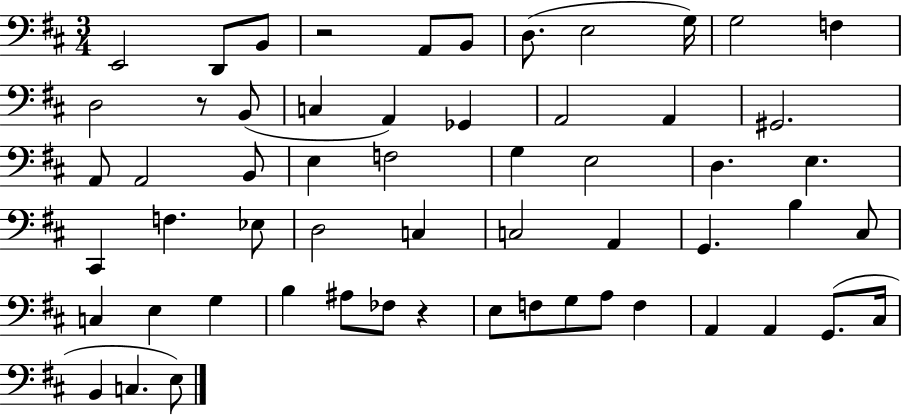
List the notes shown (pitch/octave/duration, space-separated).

E2/h D2/e B2/e R/h A2/e B2/e D3/e. E3/h G3/s G3/h F3/q D3/h R/e B2/e C3/q A2/q Gb2/q A2/h A2/q G#2/h. A2/e A2/h B2/e E3/q F3/h G3/q E3/h D3/q. E3/q. C#2/q F3/q. Eb3/e D3/h C3/q C3/h A2/q G2/q. B3/q C#3/e C3/q E3/q G3/q B3/q A#3/e Fb3/e R/q E3/e F3/e G3/e A3/e F3/q A2/q A2/q G2/e. C#3/s B2/q C3/q. E3/e